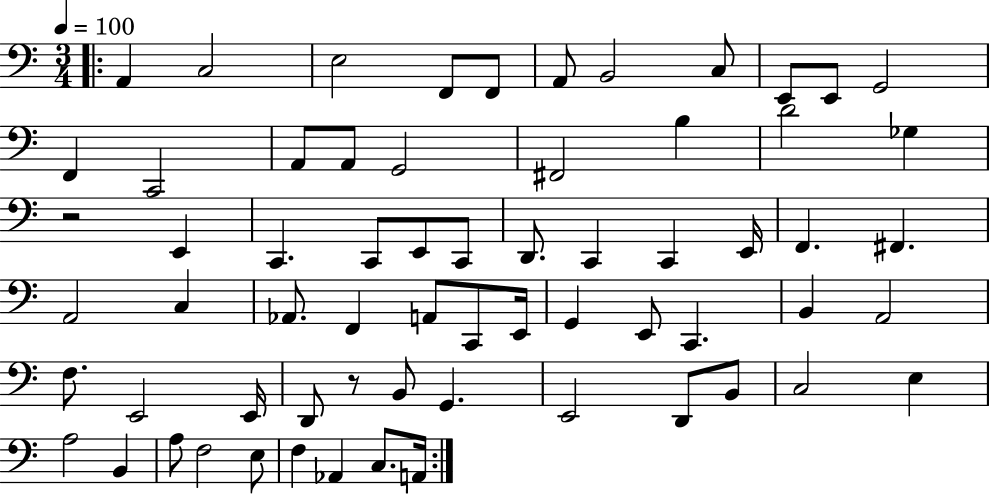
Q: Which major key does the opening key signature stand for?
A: C major